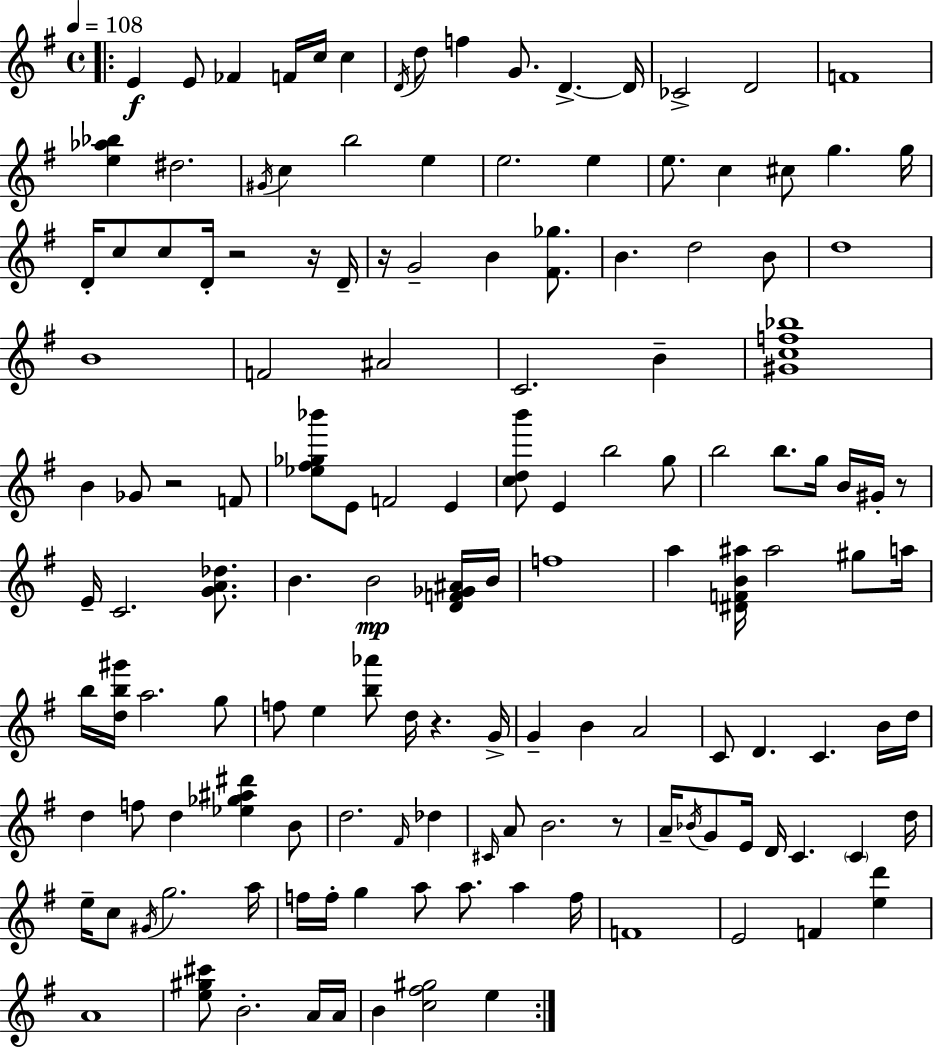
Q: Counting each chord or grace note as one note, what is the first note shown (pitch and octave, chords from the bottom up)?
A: E4